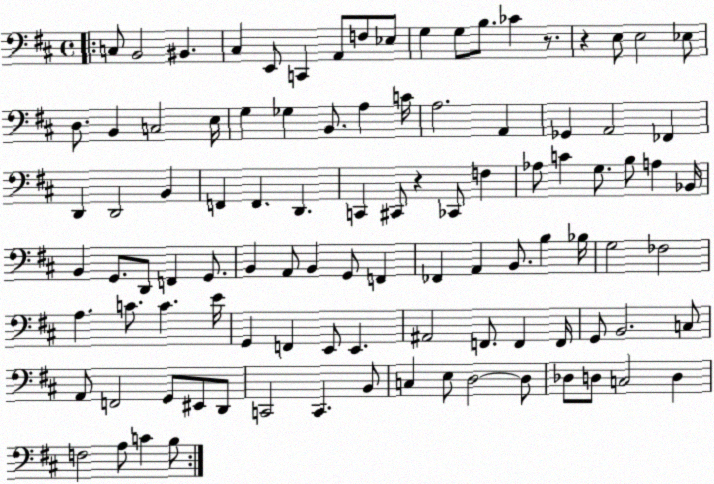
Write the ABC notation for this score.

X:1
T:
M:C
L:1/8
K:D clef=bass
|: =C, B,,4 ^B,,3 | C,2 E,, =C,,2 A,, =F, _E, | G,2 G, B,3/2 _C2 z3/2 | z2 E, E,4 _E, |
D,3/2 B,,2 =C,4 E,/2 | G,2 _G,2 B,,3/2 A,2 =C/2 | A,6 A,,2 | _G,,2 A,,4 _F,,2 |
D,,2 D,,4 B,,2 | =F,,2 =F,,3 D,,3 | =C,,2 ^C,, z2 _C,, =F,2 | _A, =C2 G,3/2 B, =A,2 _B,,/2 |
B,,2 G,,3/2 D,, =F,,2 G,,3/2 | B,,2 A,, B,,2 G,, =F,,2 | _F,,2 A,,2 B,,3/2 B,2 _B,/2 | G,4 _F,4 |
A,3 =C3/2 =C3 E/2 | G,,2 =F,,2 E,, E,,3 | ^A,,4 =F,,3/2 =F,,2 =F,,/2 | G,, B,,6 =C, |
A,, =F,,4 G,, ^E,, D,, | =C,,4 =C,,3 B,, | =C,2 E, D,4- D, | _D, =D, =C,4 =D,2 |
=F,4 A, =C2 B, :|